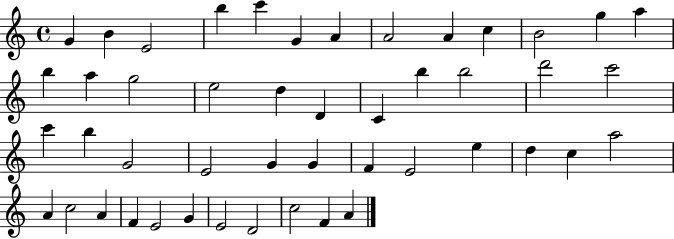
{
  \clef treble
  \time 4/4
  \defaultTimeSignature
  \key c \major
  g'4 b'4 e'2 | b''4 c'''4 g'4 a'4 | a'2 a'4 c''4 | b'2 g''4 a''4 | \break b''4 a''4 g''2 | e''2 d''4 d'4 | c'4 b''4 b''2 | d'''2 c'''2 | \break c'''4 b''4 g'2 | e'2 g'4 g'4 | f'4 e'2 e''4 | d''4 c''4 a''2 | \break a'4 c''2 a'4 | f'4 e'2 g'4 | e'2 d'2 | c''2 f'4 a'4 | \break \bar "|."
}